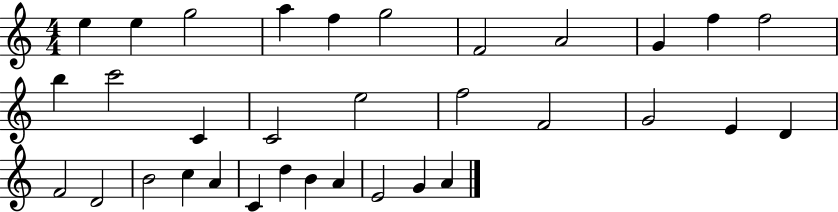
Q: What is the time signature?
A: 4/4